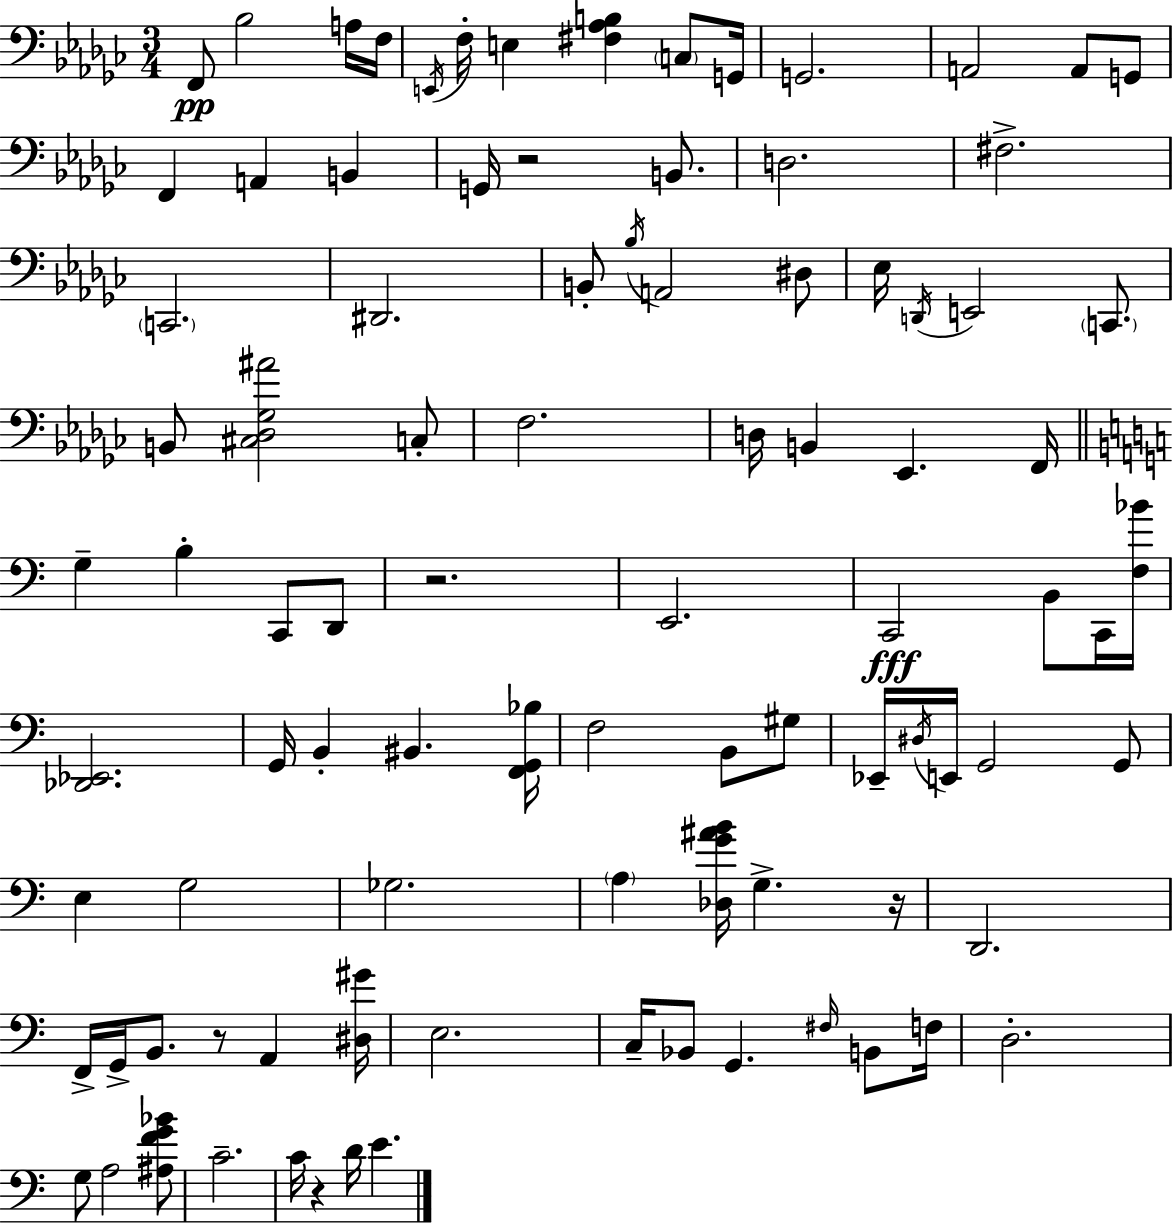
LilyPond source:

{
  \clef bass
  \numericTimeSignature
  \time 3/4
  \key ees \minor
  f,8\pp bes2 a16 f16 | \acciaccatura { e,16 } f16-. e4 <fis aes b>4 \parenthesize c8 g,16 | g,2. | a,2 a,8 g,8 | \break f,4 a,4 b,4 | g,16 r2 b,8. | d2. | fis2.-> | \break \parenthesize c,2. | dis,2. | b,8-. \acciaccatura { bes16 } a,2 dis8 | ees16 \acciaccatura { d,16 } e,2 \parenthesize c,8. | \break b,8 <cis des ges ais'>2 c8-. | f2. | d16 b,4 ees,4. f,16 | \bar "||" \break \key c \major g4-- b4-. c,8 d,8 | r2. | e,2. | c,2\fff b,8 c,16 <f bes'>16 | \break <des, ees,>2. | g,16 b,4-. bis,4. <f, g, bes>16 | f2 b,8 gis8 | ees,16-- \acciaccatura { dis16 } e,16 g,2 g,8 | \break e4 g2 | ges2. | \parenthesize a4 <des g' ais' b'>16 g4.-> r16 | d,2. | \break f,16-> g,16-> b,8. r8 a,4 <dis gis'>16 | e2. | c16-- bes,8 g,4. \grace { fis16 } b,8 f16 | d2.-. | \break g8 a2 <ais f' g' bes'>8 | c'2.-- | c'16 r4 d'16 e'4. | \bar "|."
}